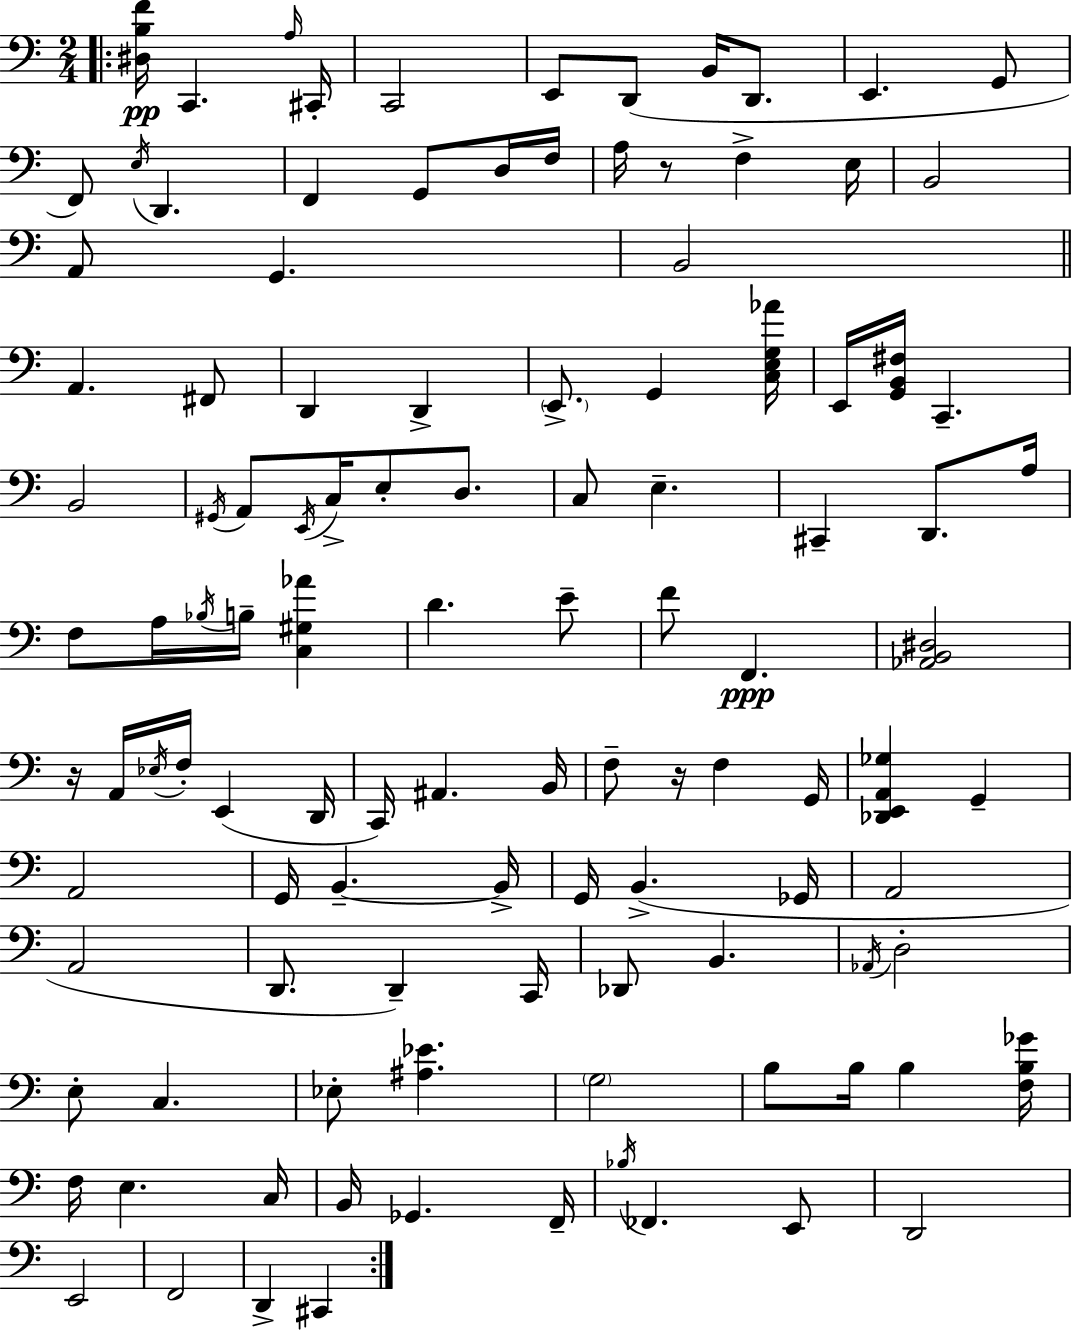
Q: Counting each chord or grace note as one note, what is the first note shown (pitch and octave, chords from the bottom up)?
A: [D#3,B3,F4]